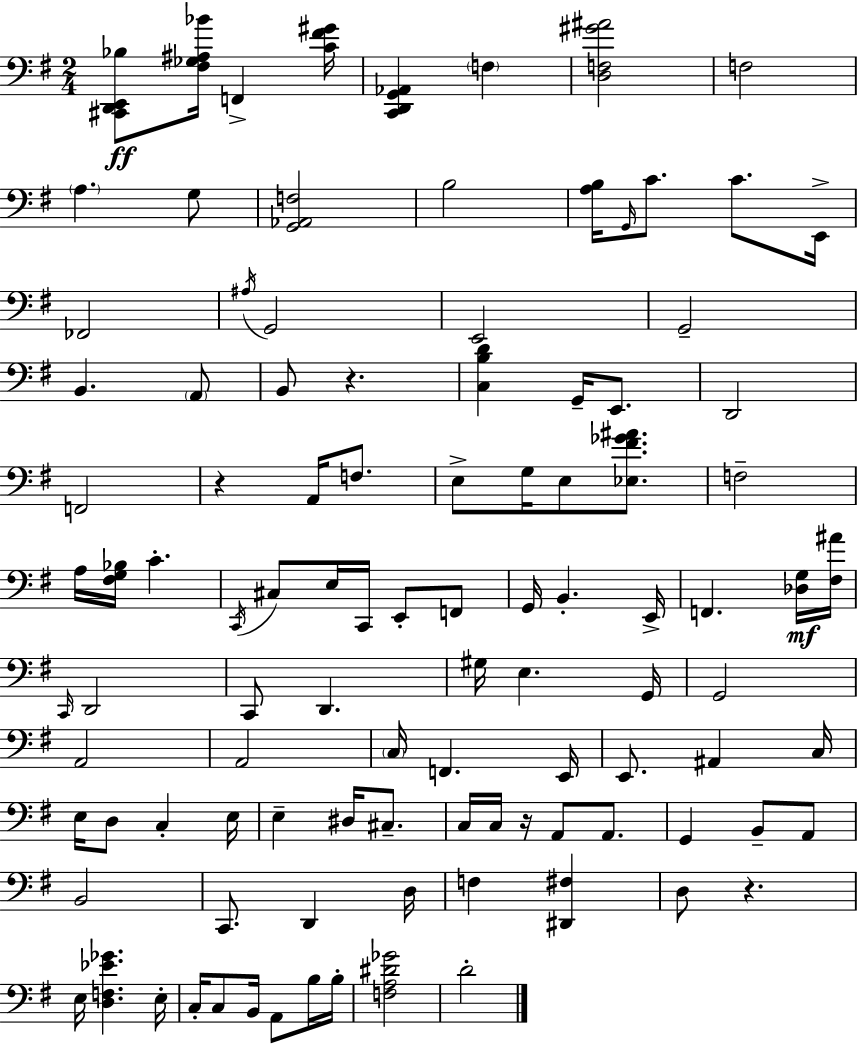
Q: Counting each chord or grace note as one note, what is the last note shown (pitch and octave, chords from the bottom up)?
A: D4